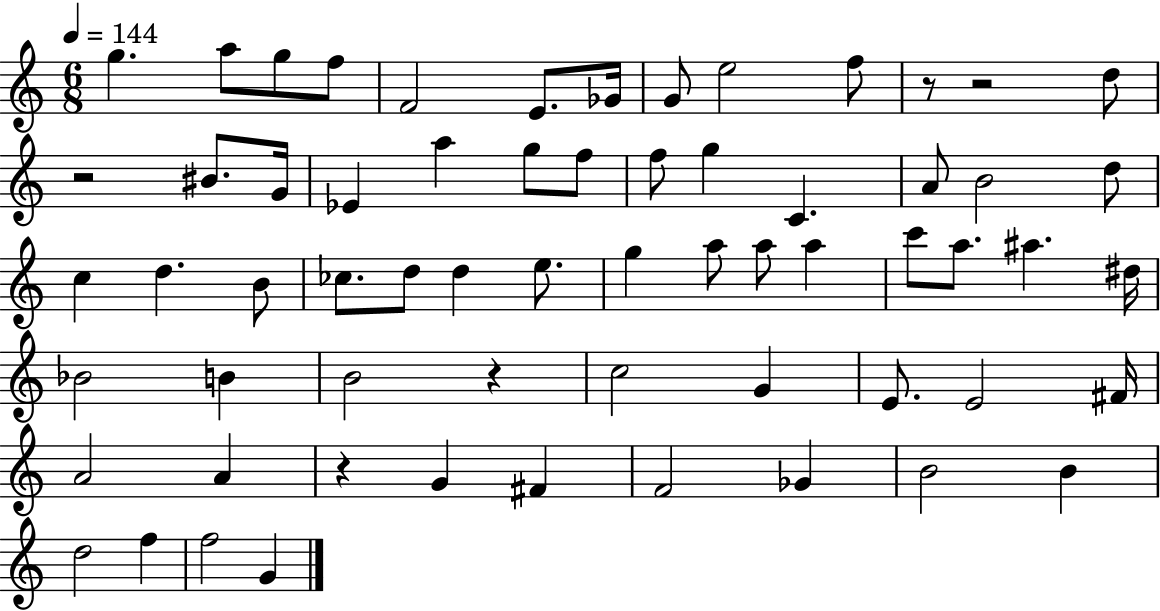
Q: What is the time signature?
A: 6/8